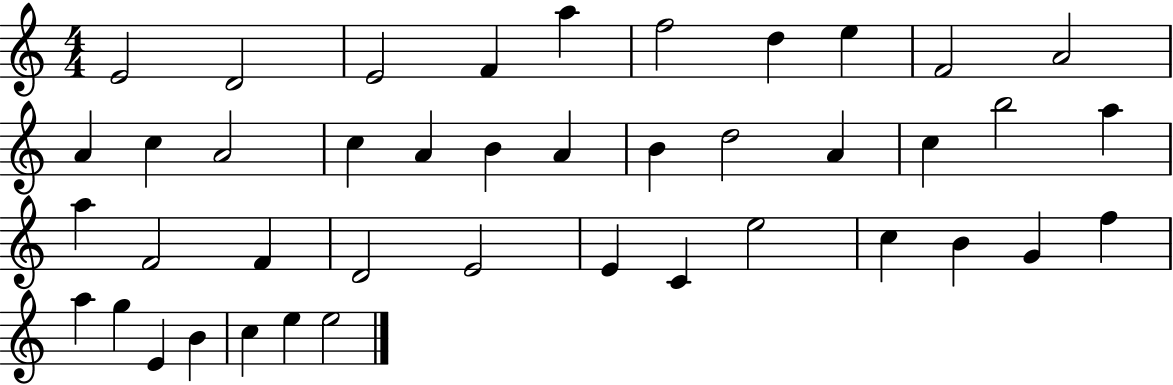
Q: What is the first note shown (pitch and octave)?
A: E4